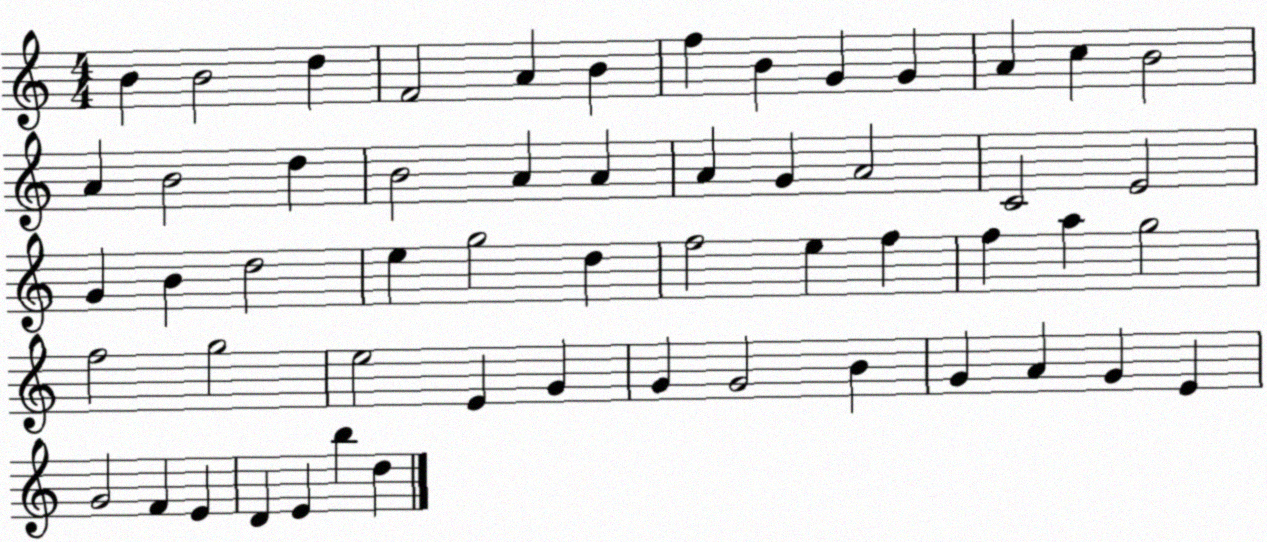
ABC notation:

X:1
T:
M:4/4
L:1/8
K:C
B2 B4 d2 | F4 A2 B2 | f2 B2 G2 G2 | A2 c2 B4 |
A2 B4 d2 | B4 A2 A2 | A2 G2 A4 | C4 E4 |
G2 B2 d4 | e2 g4 d2 | f4 e2 f2 | f2 a2 g4 |
f4 g4 | e4 E2 G2 | G2 G4 B2 | G2 A2 G2 E2 |
G4 F2 E2 | D2 E2 b2 d2 |]